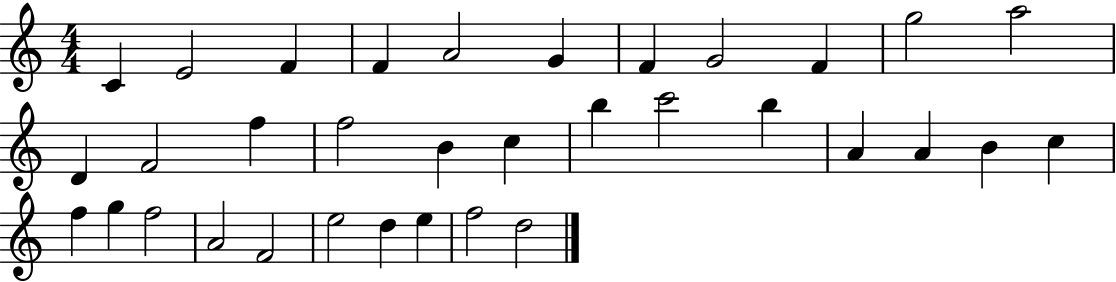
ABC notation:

X:1
T:
M:4/4
L:1/8
K:C
C2 E4 F2 | F2 A4 G2 | F2 G4 F2 | g4 a4 |
D2 F4 f2 | f4 B2 c2 | b2 c'4 b2 | A2 A2 B2 c2 |
f2 g2 f4 | A4 F4 | e4 d2 e2 | f4 d4 |]